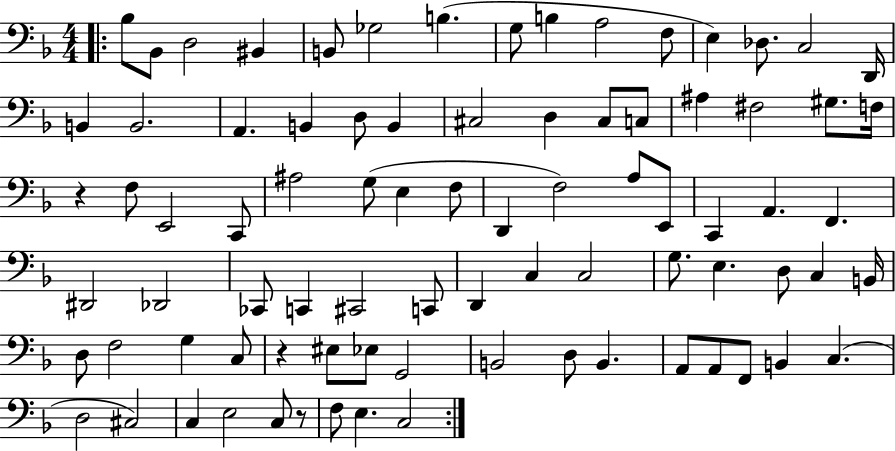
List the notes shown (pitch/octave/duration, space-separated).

Bb3/e Bb2/e D3/h B#2/q B2/e Gb3/h B3/q. G3/e B3/q A3/h F3/e E3/q Db3/e. C3/h D2/s B2/q B2/h. A2/q. B2/q D3/e B2/q C#3/h D3/q C#3/e C3/e A#3/q F#3/h G#3/e. F3/s R/q F3/e E2/h C2/e A#3/h G3/e E3/q F3/e D2/q F3/h A3/e E2/e C2/q A2/q. F2/q. D#2/h Db2/h Cb2/e C2/q C#2/h C2/e D2/q C3/q C3/h G3/e. E3/q. D3/e C3/q B2/s D3/e F3/h G3/q C3/e R/q E#3/e Eb3/e G2/h B2/h D3/e B2/q. A2/e A2/e F2/e B2/q C3/q. D3/h C#3/h C3/q E3/h C3/e R/e F3/e E3/q. C3/h